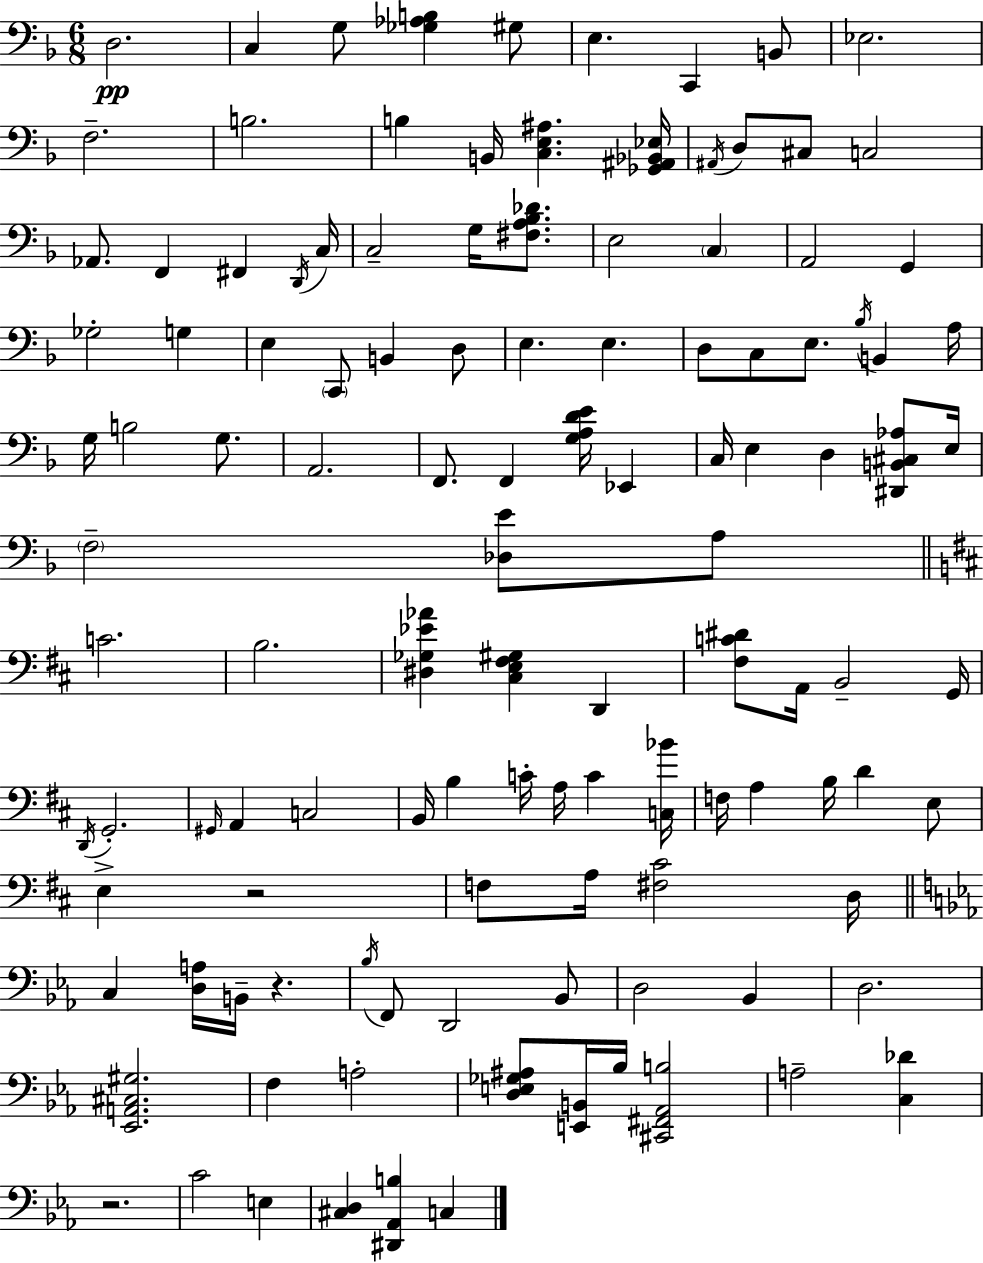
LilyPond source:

{
  \clef bass
  \numericTimeSignature
  \time 6/8
  \key f \major
  d2.\pp | c4 g8 <ges aes b>4 gis8 | e4. c,4 b,8 | ees2. | \break f2.-- | b2. | b4 b,16 <c e ais>4. <ges, ais, bes, ees>16 | \acciaccatura { ais,16 } d8 cis8 c2 | \break aes,8. f,4 fis,4 \acciaccatura { d,16 } c16 | c2-- g16 <fis a bes des'>8. | e2 \parenthesize c4 | a,2 g,4 | \break ges2-. g4 | e4 \parenthesize c,8 b,4 d8 | e4. e4. | d8 c8 e8. \acciaccatura { bes16 } b,4 a16 | \break g16 b2 g8. | a,2. | f,8. f,4 <g a d' e'>16 ees,4 | c16 e4 d4 <dis, b, cis aes>8 e16 | \break \parenthesize f2-- <des e'>8 a8 | \bar "||" \break \key d \major c'2. | b2. | <dis ges ees' aes'>4 <cis e fis gis>4 d,4 | <fis c' dis'>8 a,16 b,2-- g,16 | \break \acciaccatura { d,16 } g,2.-. | \grace { gis,16 } a,4 c2 | b,16 b4 c'16-. a16 c'4 <c bes'>16 | f16 a4 b16 d'4 e8 | \break e4-> r2 | f8 a16 <fis cis'>2 d16 | \bar "||" \break \key ees \major c4 <d a>16 b,16-- r4. | \acciaccatura { bes16 } f,8 d,2 bes,8 | d2 bes,4 | d2. | \break <ees, a, cis gis>2. | f4 a2-. | <d e ges ais>8 <e, b,>16 bes16 <cis, fis, aes, b>2 | a2-- <c des'>4 | \break r2. | c'2 e4 | <cis d>4 <dis, aes, b>4 c4 | \bar "|."
}